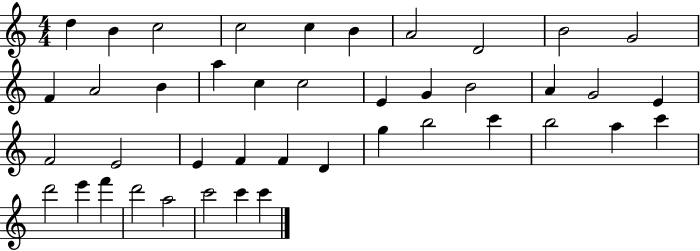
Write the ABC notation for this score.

X:1
T:
M:4/4
L:1/8
K:C
d2 B2 c4 | c4 c2 B2 | A4 D4 | B4 G4 |
F2 A4 B2 | a2 c2 c4 | E2 G2 B4 | A2 G4 E2 |
F4 E4 | E2 F2 F2 D2 | g2 b4 c'2 | b4 a2 c'2 |
d'4 e'2 f'2 | d'4 a4 | c'4 c'2 c'2 |]